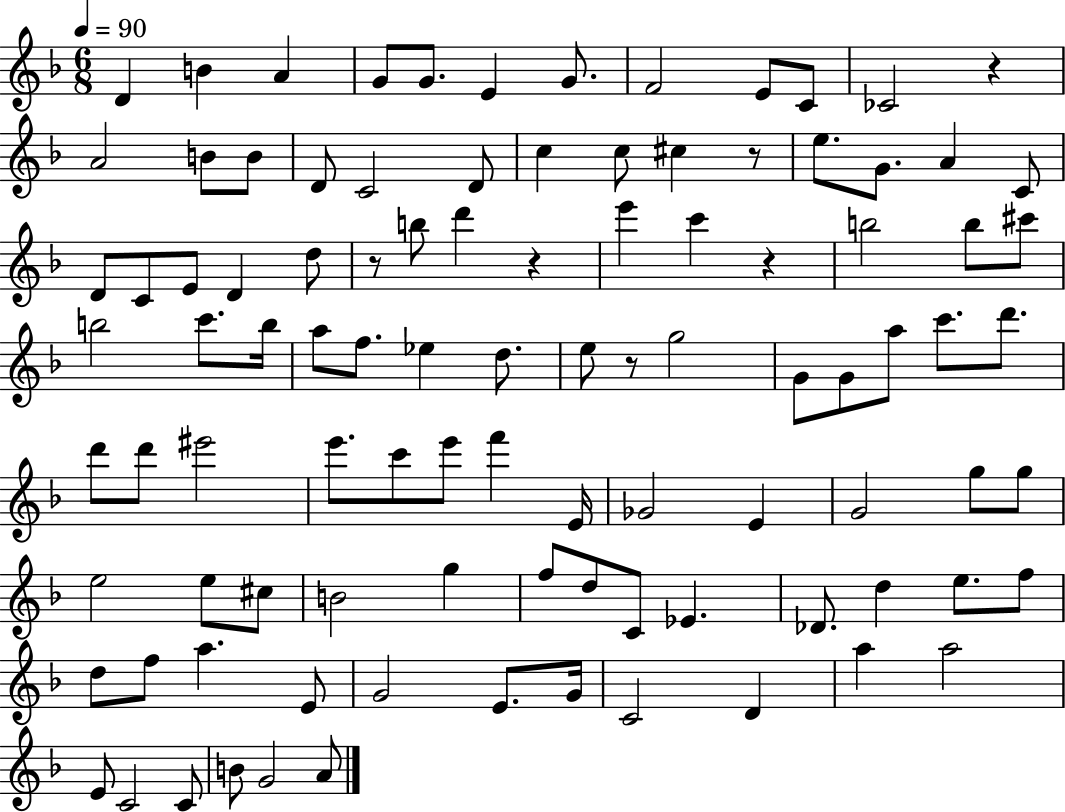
{
  \clef treble
  \numericTimeSignature
  \time 6/8
  \key f \major
  \tempo 4 = 90
  d'4 b'4 a'4 | g'8 g'8. e'4 g'8. | f'2 e'8 c'8 | ces'2 r4 | \break a'2 b'8 b'8 | d'8 c'2 d'8 | c''4 c''8 cis''4 r8 | e''8. g'8. a'4 c'8 | \break d'8 c'8 e'8 d'4 d''8 | r8 b''8 d'''4 r4 | e'''4 c'''4 r4 | b''2 b''8 cis'''8 | \break b''2 c'''8. b''16 | a''8 f''8. ees''4 d''8. | e''8 r8 g''2 | g'8 g'8 a''8 c'''8. d'''8. | \break d'''8 d'''8 eis'''2 | e'''8. c'''8 e'''8 f'''4 e'16 | ges'2 e'4 | g'2 g''8 g''8 | \break e''2 e''8 cis''8 | b'2 g''4 | f''8 d''8 c'8 ees'4. | des'8. d''4 e''8. f''8 | \break d''8 f''8 a''4. e'8 | g'2 e'8. g'16 | c'2 d'4 | a''4 a''2 | \break e'8 c'2 c'8 | b'8 g'2 a'8 | \bar "|."
}